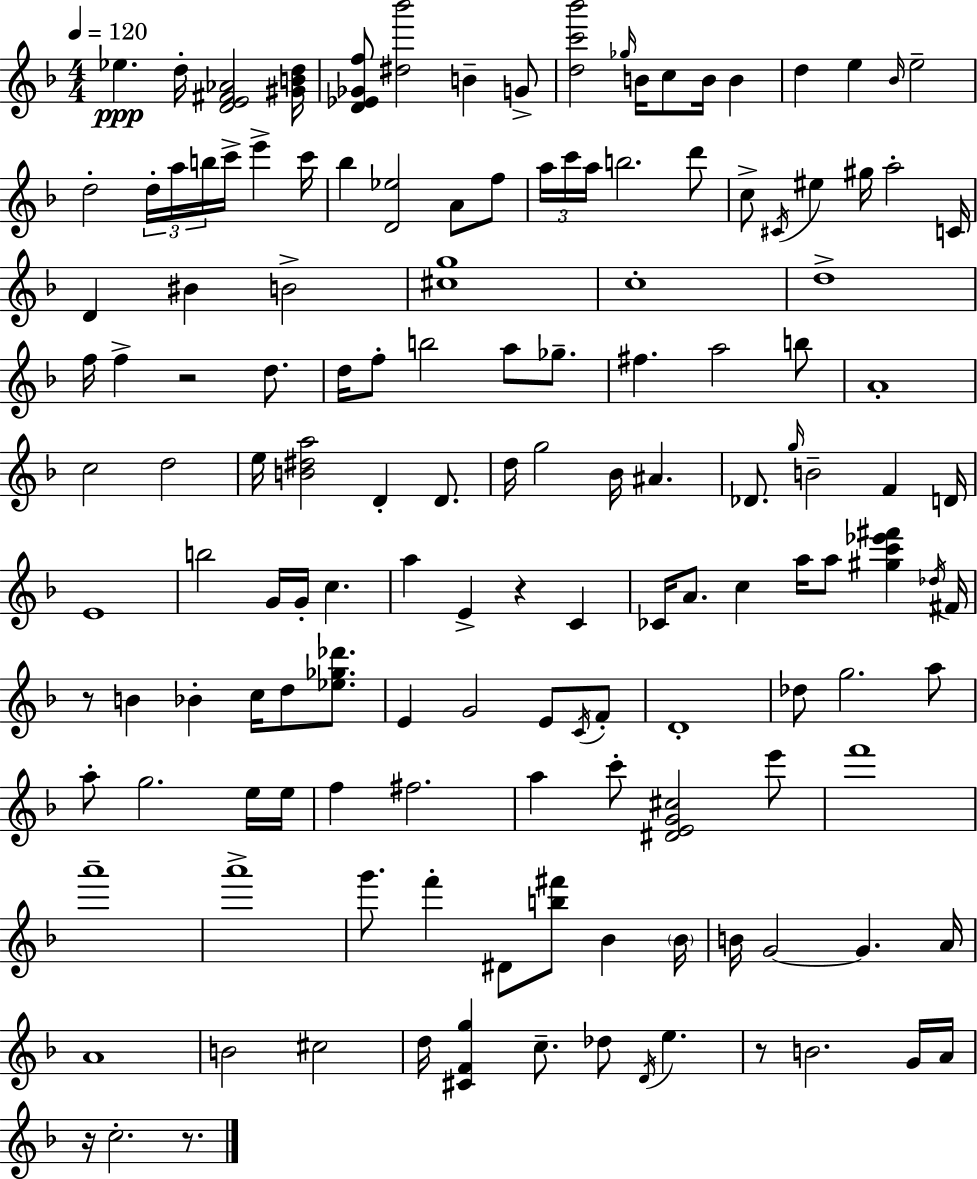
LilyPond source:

{
  \clef treble
  \numericTimeSignature
  \time 4/4
  \key f \major
  \tempo 4 = 120
  ees''4.\ppp d''16-. <d' e' fis' aes'>2 <gis' b' d''>16 | <d' ees' ges' f''>8 <dis'' bes'''>2 b'4-- g'8-> | <d'' c''' bes'''>2 \grace { ges''16 } b'16 c''8 b'16 b'4 | d''4 e''4 \grace { bes'16 } e''2-- | \break d''2-. \tuplet 3/2 { d''16-. a''16 b''16 } c'''16-> e'''4-> c'''16 | bes''4 <d' ees''>2 a'8 f''8 | \tuplet 3/2 { a''16 c'''16 a''16 } b''2. d'''8 | c''8-> \acciaccatura { cis'16 } eis''4 gis''16 a''2-. c'16 | \break d'4 bis'4 b'2-> | <cis'' g''>1 | c''1-. | d''1-> | \break f''16 f''4-> r2 d''8. | d''16 f''8-. b''2 a''8 ges''8.-- | fis''4. a''2 b''8 | a'1-. | \break c''2 d''2 | e''16 <b' dis'' a''>2 d'4-. d'8. | d''16 g''2 bes'16 ais'4. | des'8. \grace { g''16 } b'2-- f'4 d'16 | \break e'1 | b''2 g'16 g'16-. c''4. | a''4 e'4-> r4 c'4 | ces'16 a'8. c''4 a''16 a''8 <gis'' c''' ees''' fis'''>4 \acciaccatura { des''16 } fis'16 | \break r8 b'4 bes'4-. c''16 d''8 <ees'' ges'' des'''>8. | e'4 g'2 e'8 \acciaccatura { c'16 } f'8-. | d'1-. | des''8 g''2. a''8 | \break a''8-. g''2. e''16 e''16 | f''4 fis''2. | a''4 c'''8-. <dis' e' g' cis''>2 e'''8 | f'''1 | \break a'''1-- | a'''1-> | g'''8. f'''4-. dis'8 <b'' fis'''>8 bes'4 \parenthesize bes'16 | b'16 g'2~ g'4. a'16 | \break a'1 | b'2 cis''2 | d''16 <cis' f' g''>4 c''8.-- des''8 \acciaccatura { d'16 } e''4. | r8 b'2. g'16 a'16 | \break r16 c''2.-. r8. | \bar "|."
}